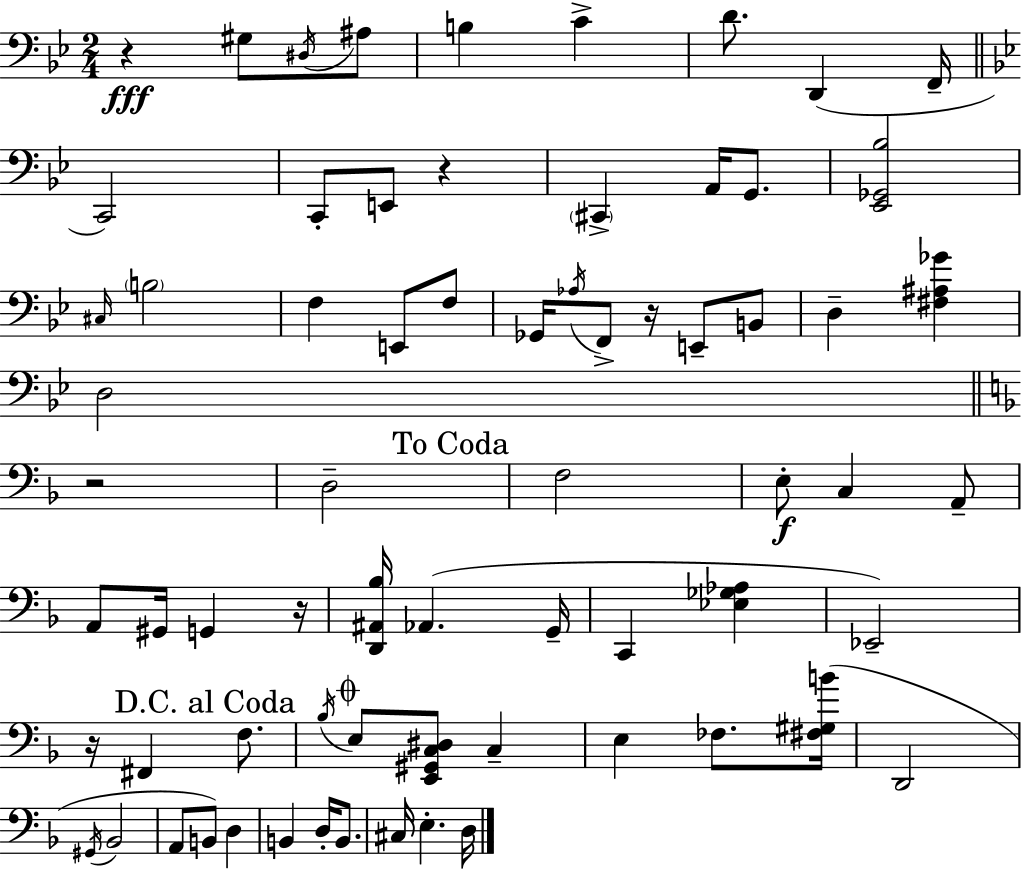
R/q G#3/e {D#3/s} A#3/e B3/q C4/q D4/e. D2/q F2/s C2/h C2/e E2/e R/q C#2/q A2/s G2/e. [Eb2,Gb2,Bb3]/h {C#3/s} B3/h F3/q E2/e F3/e Gb2/s {Ab3/s} F2/e R/s E2/e B2/e D3/q [F#3,A#3,Gb4]/q D3/h R/h D3/h F3/h E3/e C3/q A2/e A2/e G#2/s G2/q R/s [D2,A#2,Bb3]/s Ab2/q. G2/s C2/q [Eb3,Gb3,Ab3]/q Eb2/h R/s F#2/q F3/e. {Bb3/s} E3/e [E2,G#2,C3,D#3]/e C3/q E3/q Fb3/e. [F#3,G#3,B4]/s D2/h {G#2/s} Bb2/h A2/e B2/e D3/q B2/q D3/s B2/e. C#3/s E3/q. D3/s